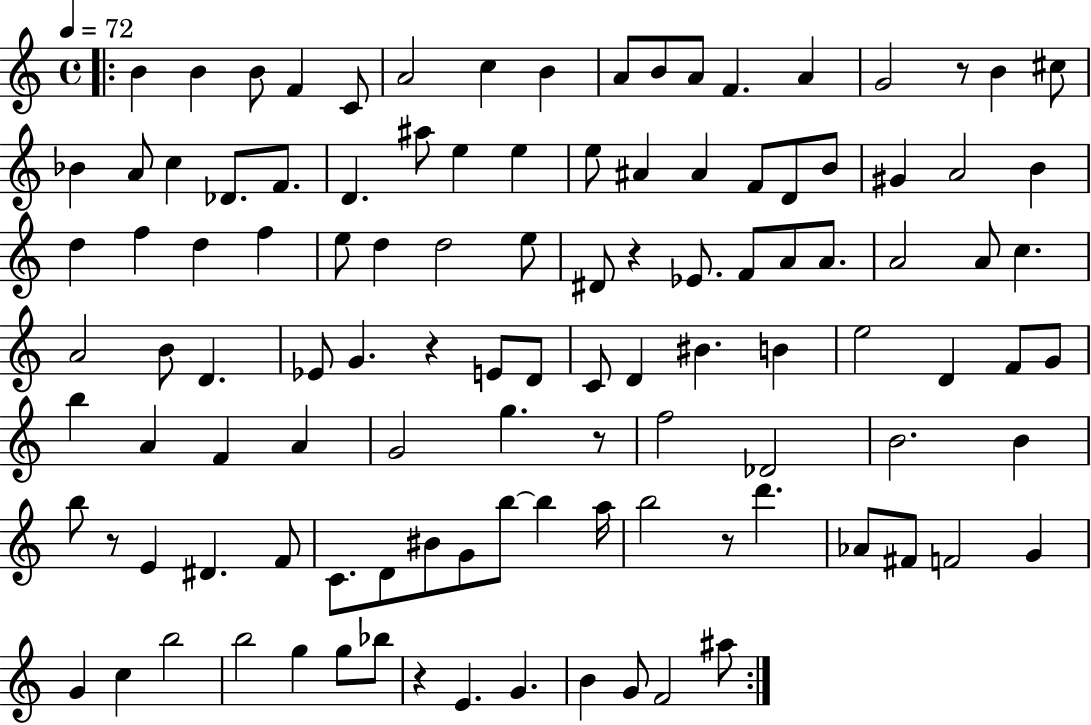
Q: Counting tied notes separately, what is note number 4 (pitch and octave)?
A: F4